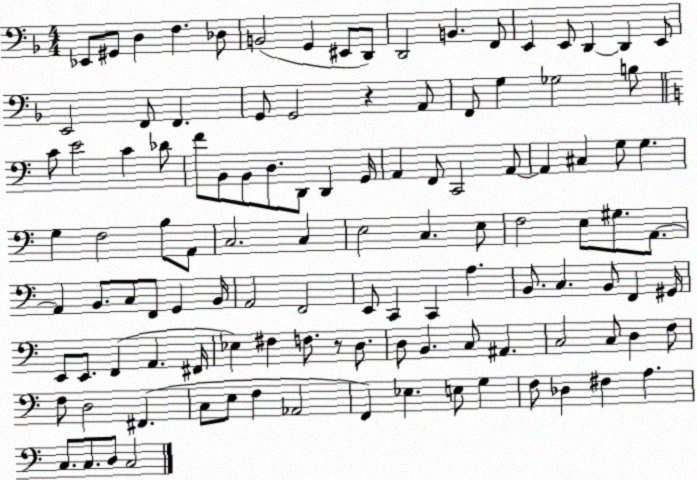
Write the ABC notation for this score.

X:1
T:
M:4/4
L:1/8
K:F clef=bass
_E,, ^G,, D,2 F,3 _D, | (=B,,4 G,,2 ^E,, D,,) | D,,4 =B,,3 F,, | E,,2 E,, D,,2- D,,2 E,, |
E,,4 F,, F,,3 | G,, G,,4 z2 A,, | F,, G,2 _G,4 =B, ||
K:C clef=bass
C E4 C2 _D | F B,, B,, D,3/2 D,, D,,2 G,,/2 | A,,2 F,, C,,4 A,,- | A,,2 ^C,2 G, G,3 |
G,2 F,4 B, A,, | C,6 C,2 | E,4 C,3 E, | F,4 E, ^G,3/2 A,,3/2- |
A,,2 B,,3/2 C, F,, G,,2 B,,/2 | A,,4 F,,4 | E,, C,,2 C,,2 A,3 | B,,3/2 C,3 B,, F,,2 ^G,,/2 |
E,, E,,3/2 (F,,2 A,,3 ^F,,/2 | _E,2) ^F,2 =F,3/2 z D,3/2 | D, B,,3 C, ^A,,3 | C,4 C, D,2 F, |
F, D,4 (^F,,3 | C, E, F,2 _A,,4 | F,,2) _E,3 =E, G,2 | F, _D,2 ^F,2 A,3 |
C,3/2 C,3/2 D, C,4 |]